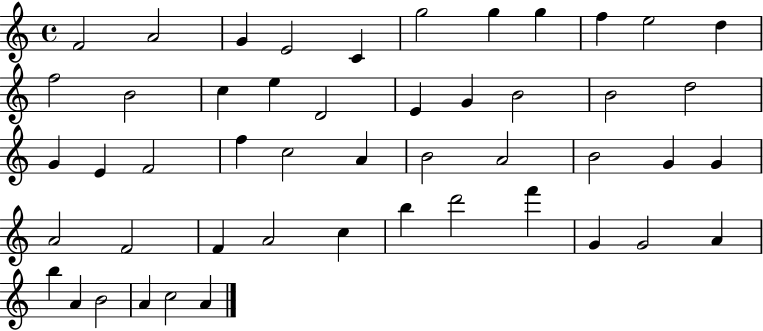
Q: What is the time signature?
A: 4/4